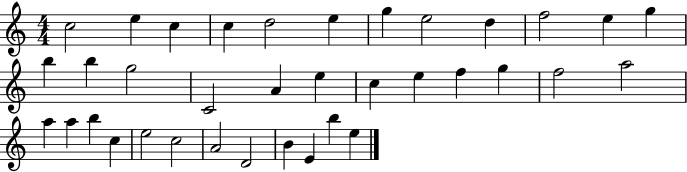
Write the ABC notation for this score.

X:1
T:
M:4/4
L:1/8
K:C
c4 e2 c2 | c2 d4 e2 | g2 e4 d2 | f4 e2 g2 |
b2 b2 g4 | C4 A2 e2 | c2 e2 f2 g2 | f4 a4 |
a2 a2 b2 c2 | e4 c4 | A4 D4 | B2 E2 b2 e2 |]